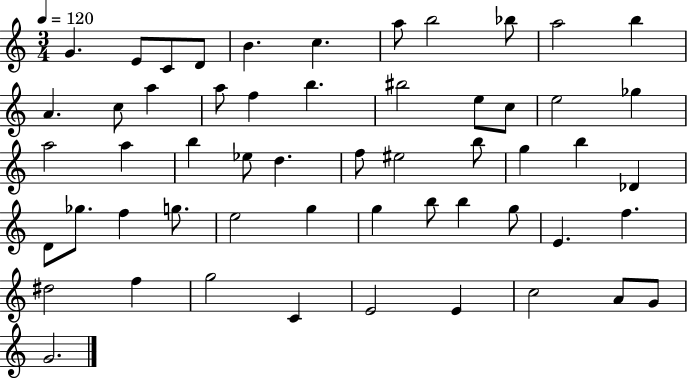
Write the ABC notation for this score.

X:1
T:
M:3/4
L:1/8
Q:1/4=120
K:C
G3 E C D | B3 c3 | a b4 _b | a4 b2 |
A3 c a2 | a f2 b3 | ^b4 e c | e4 _g2 |
a4 a2 | b2 _e d3 | f ^e4 b | g2 b2 _D2 |
D _g3/2 f2 =g3/2 | e4 g2 | g2 b b2 g | E3 f3 |
^d4 f2 | g4 C2 | E4 E2 | c4 A G |
G6 |]